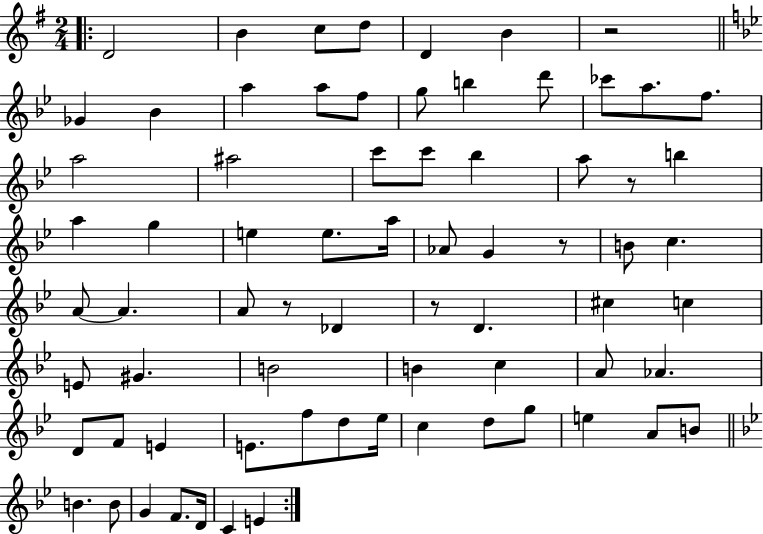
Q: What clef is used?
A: treble